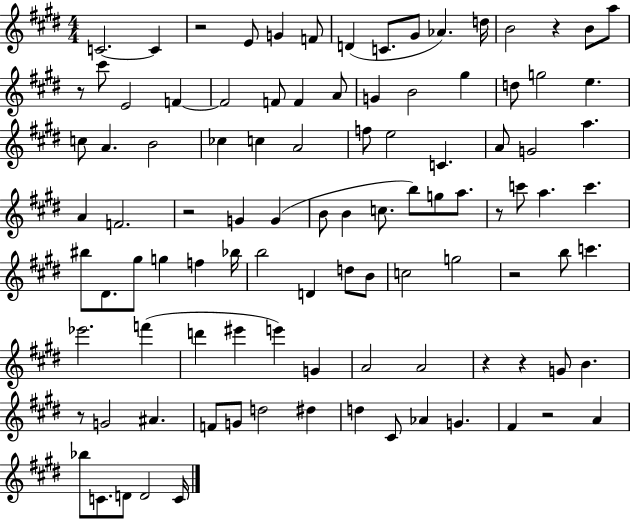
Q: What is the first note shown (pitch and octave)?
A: C4